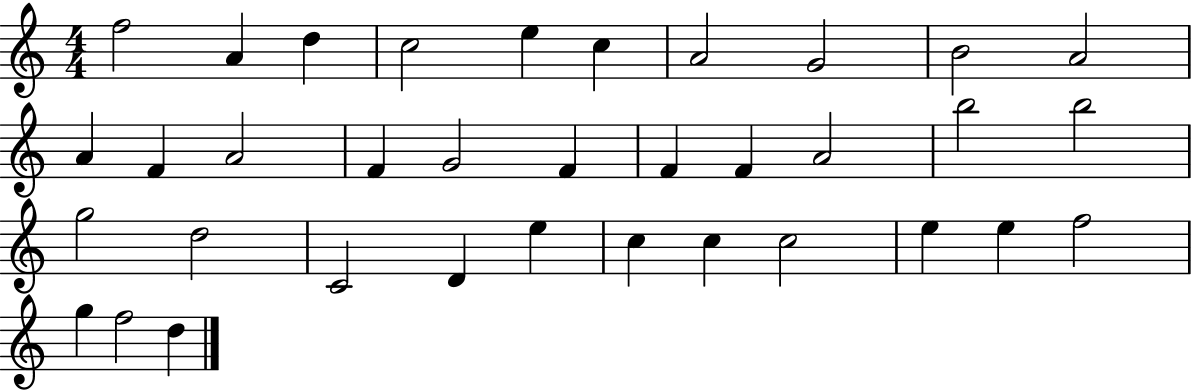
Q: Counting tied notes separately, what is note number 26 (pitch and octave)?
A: E5